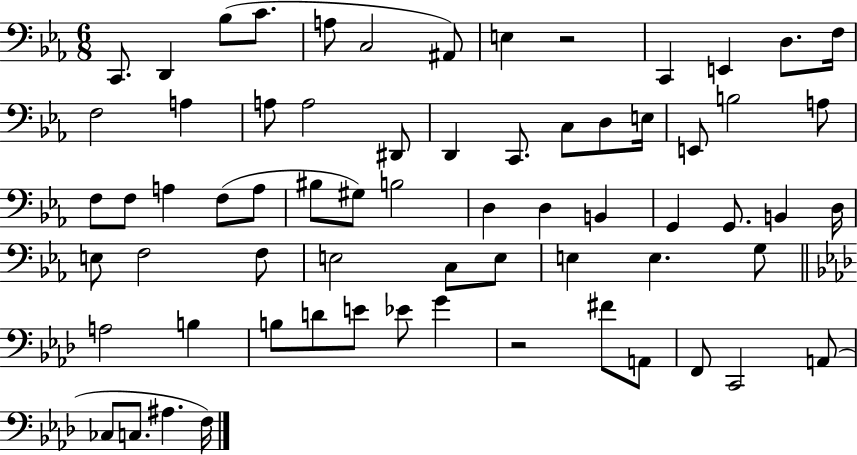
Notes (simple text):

C2/e. D2/q Bb3/e C4/e. A3/e C3/h A#2/e E3/q R/h C2/q E2/q D3/e. F3/s F3/h A3/q A3/e A3/h D#2/e D2/q C2/e. C3/e D3/e E3/s E2/e B3/h A3/e F3/e F3/e A3/q F3/e A3/e B#3/e G#3/e B3/h D3/q D3/q B2/q G2/q G2/e. B2/q D3/s E3/e F3/h F3/e E3/h C3/e E3/e E3/q E3/q. G3/e A3/h B3/q B3/e D4/e E4/e Eb4/e G4/q R/h F#4/e A2/e F2/e C2/h A2/e Cb3/e C3/e. A#3/q. F3/s